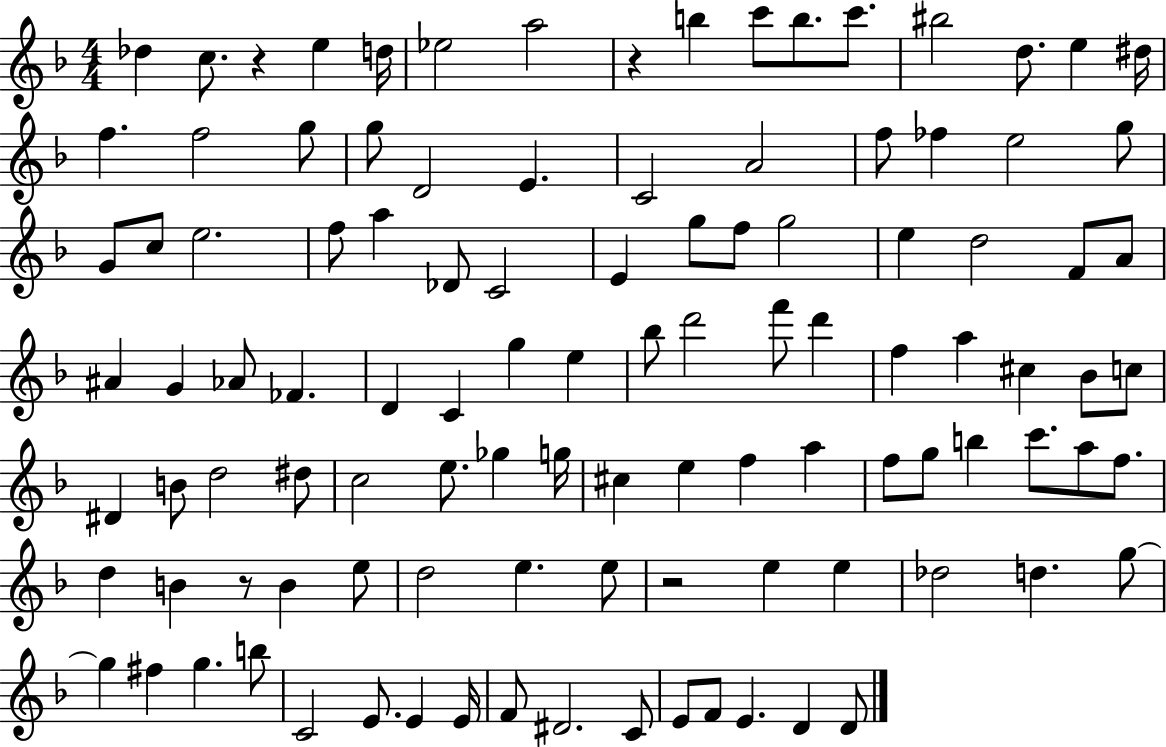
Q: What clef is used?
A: treble